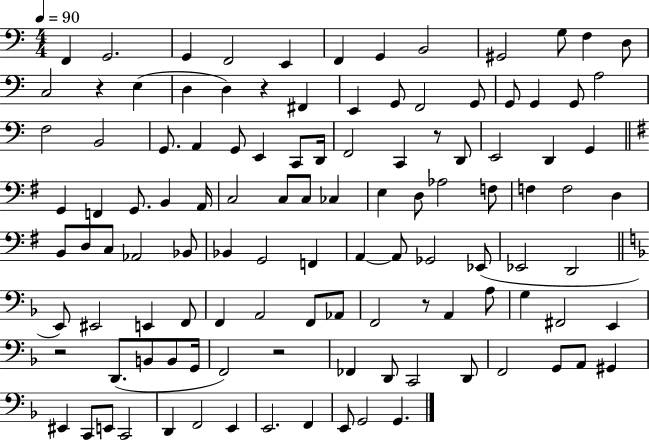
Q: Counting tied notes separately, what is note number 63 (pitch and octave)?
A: F2